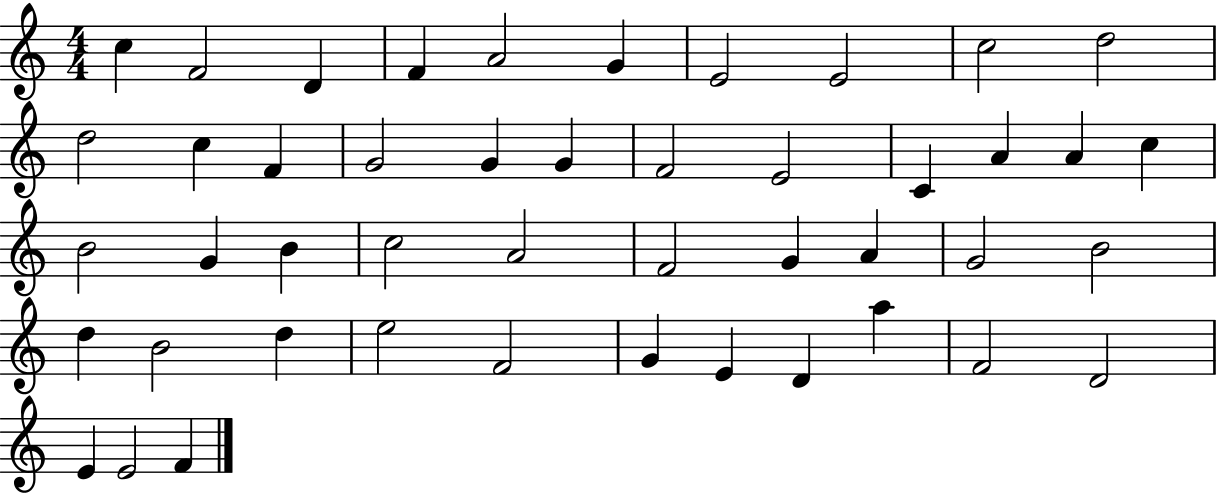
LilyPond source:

{
  \clef treble
  \numericTimeSignature
  \time 4/4
  \key c \major
  c''4 f'2 d'4 | f'4 a'2 g'4 | e'2 e'2 | c''2 d''2 | \break d''2 c''4 f'4 | g'2 g'4 g'4 | f'2 e'2 | c'4 a'4 a'4 c''4 | \break b'2 g'4 b'4 | c''2 a'2 | f'2 g'4 a'4 | g'2 b'2 | \break d''4 b'2 d''4 | e''2 f'2 | g'4 e'4 d'4 a''4 | f'2 d'2 | \break e'4 e'2 f'4 | \bar "|."
}